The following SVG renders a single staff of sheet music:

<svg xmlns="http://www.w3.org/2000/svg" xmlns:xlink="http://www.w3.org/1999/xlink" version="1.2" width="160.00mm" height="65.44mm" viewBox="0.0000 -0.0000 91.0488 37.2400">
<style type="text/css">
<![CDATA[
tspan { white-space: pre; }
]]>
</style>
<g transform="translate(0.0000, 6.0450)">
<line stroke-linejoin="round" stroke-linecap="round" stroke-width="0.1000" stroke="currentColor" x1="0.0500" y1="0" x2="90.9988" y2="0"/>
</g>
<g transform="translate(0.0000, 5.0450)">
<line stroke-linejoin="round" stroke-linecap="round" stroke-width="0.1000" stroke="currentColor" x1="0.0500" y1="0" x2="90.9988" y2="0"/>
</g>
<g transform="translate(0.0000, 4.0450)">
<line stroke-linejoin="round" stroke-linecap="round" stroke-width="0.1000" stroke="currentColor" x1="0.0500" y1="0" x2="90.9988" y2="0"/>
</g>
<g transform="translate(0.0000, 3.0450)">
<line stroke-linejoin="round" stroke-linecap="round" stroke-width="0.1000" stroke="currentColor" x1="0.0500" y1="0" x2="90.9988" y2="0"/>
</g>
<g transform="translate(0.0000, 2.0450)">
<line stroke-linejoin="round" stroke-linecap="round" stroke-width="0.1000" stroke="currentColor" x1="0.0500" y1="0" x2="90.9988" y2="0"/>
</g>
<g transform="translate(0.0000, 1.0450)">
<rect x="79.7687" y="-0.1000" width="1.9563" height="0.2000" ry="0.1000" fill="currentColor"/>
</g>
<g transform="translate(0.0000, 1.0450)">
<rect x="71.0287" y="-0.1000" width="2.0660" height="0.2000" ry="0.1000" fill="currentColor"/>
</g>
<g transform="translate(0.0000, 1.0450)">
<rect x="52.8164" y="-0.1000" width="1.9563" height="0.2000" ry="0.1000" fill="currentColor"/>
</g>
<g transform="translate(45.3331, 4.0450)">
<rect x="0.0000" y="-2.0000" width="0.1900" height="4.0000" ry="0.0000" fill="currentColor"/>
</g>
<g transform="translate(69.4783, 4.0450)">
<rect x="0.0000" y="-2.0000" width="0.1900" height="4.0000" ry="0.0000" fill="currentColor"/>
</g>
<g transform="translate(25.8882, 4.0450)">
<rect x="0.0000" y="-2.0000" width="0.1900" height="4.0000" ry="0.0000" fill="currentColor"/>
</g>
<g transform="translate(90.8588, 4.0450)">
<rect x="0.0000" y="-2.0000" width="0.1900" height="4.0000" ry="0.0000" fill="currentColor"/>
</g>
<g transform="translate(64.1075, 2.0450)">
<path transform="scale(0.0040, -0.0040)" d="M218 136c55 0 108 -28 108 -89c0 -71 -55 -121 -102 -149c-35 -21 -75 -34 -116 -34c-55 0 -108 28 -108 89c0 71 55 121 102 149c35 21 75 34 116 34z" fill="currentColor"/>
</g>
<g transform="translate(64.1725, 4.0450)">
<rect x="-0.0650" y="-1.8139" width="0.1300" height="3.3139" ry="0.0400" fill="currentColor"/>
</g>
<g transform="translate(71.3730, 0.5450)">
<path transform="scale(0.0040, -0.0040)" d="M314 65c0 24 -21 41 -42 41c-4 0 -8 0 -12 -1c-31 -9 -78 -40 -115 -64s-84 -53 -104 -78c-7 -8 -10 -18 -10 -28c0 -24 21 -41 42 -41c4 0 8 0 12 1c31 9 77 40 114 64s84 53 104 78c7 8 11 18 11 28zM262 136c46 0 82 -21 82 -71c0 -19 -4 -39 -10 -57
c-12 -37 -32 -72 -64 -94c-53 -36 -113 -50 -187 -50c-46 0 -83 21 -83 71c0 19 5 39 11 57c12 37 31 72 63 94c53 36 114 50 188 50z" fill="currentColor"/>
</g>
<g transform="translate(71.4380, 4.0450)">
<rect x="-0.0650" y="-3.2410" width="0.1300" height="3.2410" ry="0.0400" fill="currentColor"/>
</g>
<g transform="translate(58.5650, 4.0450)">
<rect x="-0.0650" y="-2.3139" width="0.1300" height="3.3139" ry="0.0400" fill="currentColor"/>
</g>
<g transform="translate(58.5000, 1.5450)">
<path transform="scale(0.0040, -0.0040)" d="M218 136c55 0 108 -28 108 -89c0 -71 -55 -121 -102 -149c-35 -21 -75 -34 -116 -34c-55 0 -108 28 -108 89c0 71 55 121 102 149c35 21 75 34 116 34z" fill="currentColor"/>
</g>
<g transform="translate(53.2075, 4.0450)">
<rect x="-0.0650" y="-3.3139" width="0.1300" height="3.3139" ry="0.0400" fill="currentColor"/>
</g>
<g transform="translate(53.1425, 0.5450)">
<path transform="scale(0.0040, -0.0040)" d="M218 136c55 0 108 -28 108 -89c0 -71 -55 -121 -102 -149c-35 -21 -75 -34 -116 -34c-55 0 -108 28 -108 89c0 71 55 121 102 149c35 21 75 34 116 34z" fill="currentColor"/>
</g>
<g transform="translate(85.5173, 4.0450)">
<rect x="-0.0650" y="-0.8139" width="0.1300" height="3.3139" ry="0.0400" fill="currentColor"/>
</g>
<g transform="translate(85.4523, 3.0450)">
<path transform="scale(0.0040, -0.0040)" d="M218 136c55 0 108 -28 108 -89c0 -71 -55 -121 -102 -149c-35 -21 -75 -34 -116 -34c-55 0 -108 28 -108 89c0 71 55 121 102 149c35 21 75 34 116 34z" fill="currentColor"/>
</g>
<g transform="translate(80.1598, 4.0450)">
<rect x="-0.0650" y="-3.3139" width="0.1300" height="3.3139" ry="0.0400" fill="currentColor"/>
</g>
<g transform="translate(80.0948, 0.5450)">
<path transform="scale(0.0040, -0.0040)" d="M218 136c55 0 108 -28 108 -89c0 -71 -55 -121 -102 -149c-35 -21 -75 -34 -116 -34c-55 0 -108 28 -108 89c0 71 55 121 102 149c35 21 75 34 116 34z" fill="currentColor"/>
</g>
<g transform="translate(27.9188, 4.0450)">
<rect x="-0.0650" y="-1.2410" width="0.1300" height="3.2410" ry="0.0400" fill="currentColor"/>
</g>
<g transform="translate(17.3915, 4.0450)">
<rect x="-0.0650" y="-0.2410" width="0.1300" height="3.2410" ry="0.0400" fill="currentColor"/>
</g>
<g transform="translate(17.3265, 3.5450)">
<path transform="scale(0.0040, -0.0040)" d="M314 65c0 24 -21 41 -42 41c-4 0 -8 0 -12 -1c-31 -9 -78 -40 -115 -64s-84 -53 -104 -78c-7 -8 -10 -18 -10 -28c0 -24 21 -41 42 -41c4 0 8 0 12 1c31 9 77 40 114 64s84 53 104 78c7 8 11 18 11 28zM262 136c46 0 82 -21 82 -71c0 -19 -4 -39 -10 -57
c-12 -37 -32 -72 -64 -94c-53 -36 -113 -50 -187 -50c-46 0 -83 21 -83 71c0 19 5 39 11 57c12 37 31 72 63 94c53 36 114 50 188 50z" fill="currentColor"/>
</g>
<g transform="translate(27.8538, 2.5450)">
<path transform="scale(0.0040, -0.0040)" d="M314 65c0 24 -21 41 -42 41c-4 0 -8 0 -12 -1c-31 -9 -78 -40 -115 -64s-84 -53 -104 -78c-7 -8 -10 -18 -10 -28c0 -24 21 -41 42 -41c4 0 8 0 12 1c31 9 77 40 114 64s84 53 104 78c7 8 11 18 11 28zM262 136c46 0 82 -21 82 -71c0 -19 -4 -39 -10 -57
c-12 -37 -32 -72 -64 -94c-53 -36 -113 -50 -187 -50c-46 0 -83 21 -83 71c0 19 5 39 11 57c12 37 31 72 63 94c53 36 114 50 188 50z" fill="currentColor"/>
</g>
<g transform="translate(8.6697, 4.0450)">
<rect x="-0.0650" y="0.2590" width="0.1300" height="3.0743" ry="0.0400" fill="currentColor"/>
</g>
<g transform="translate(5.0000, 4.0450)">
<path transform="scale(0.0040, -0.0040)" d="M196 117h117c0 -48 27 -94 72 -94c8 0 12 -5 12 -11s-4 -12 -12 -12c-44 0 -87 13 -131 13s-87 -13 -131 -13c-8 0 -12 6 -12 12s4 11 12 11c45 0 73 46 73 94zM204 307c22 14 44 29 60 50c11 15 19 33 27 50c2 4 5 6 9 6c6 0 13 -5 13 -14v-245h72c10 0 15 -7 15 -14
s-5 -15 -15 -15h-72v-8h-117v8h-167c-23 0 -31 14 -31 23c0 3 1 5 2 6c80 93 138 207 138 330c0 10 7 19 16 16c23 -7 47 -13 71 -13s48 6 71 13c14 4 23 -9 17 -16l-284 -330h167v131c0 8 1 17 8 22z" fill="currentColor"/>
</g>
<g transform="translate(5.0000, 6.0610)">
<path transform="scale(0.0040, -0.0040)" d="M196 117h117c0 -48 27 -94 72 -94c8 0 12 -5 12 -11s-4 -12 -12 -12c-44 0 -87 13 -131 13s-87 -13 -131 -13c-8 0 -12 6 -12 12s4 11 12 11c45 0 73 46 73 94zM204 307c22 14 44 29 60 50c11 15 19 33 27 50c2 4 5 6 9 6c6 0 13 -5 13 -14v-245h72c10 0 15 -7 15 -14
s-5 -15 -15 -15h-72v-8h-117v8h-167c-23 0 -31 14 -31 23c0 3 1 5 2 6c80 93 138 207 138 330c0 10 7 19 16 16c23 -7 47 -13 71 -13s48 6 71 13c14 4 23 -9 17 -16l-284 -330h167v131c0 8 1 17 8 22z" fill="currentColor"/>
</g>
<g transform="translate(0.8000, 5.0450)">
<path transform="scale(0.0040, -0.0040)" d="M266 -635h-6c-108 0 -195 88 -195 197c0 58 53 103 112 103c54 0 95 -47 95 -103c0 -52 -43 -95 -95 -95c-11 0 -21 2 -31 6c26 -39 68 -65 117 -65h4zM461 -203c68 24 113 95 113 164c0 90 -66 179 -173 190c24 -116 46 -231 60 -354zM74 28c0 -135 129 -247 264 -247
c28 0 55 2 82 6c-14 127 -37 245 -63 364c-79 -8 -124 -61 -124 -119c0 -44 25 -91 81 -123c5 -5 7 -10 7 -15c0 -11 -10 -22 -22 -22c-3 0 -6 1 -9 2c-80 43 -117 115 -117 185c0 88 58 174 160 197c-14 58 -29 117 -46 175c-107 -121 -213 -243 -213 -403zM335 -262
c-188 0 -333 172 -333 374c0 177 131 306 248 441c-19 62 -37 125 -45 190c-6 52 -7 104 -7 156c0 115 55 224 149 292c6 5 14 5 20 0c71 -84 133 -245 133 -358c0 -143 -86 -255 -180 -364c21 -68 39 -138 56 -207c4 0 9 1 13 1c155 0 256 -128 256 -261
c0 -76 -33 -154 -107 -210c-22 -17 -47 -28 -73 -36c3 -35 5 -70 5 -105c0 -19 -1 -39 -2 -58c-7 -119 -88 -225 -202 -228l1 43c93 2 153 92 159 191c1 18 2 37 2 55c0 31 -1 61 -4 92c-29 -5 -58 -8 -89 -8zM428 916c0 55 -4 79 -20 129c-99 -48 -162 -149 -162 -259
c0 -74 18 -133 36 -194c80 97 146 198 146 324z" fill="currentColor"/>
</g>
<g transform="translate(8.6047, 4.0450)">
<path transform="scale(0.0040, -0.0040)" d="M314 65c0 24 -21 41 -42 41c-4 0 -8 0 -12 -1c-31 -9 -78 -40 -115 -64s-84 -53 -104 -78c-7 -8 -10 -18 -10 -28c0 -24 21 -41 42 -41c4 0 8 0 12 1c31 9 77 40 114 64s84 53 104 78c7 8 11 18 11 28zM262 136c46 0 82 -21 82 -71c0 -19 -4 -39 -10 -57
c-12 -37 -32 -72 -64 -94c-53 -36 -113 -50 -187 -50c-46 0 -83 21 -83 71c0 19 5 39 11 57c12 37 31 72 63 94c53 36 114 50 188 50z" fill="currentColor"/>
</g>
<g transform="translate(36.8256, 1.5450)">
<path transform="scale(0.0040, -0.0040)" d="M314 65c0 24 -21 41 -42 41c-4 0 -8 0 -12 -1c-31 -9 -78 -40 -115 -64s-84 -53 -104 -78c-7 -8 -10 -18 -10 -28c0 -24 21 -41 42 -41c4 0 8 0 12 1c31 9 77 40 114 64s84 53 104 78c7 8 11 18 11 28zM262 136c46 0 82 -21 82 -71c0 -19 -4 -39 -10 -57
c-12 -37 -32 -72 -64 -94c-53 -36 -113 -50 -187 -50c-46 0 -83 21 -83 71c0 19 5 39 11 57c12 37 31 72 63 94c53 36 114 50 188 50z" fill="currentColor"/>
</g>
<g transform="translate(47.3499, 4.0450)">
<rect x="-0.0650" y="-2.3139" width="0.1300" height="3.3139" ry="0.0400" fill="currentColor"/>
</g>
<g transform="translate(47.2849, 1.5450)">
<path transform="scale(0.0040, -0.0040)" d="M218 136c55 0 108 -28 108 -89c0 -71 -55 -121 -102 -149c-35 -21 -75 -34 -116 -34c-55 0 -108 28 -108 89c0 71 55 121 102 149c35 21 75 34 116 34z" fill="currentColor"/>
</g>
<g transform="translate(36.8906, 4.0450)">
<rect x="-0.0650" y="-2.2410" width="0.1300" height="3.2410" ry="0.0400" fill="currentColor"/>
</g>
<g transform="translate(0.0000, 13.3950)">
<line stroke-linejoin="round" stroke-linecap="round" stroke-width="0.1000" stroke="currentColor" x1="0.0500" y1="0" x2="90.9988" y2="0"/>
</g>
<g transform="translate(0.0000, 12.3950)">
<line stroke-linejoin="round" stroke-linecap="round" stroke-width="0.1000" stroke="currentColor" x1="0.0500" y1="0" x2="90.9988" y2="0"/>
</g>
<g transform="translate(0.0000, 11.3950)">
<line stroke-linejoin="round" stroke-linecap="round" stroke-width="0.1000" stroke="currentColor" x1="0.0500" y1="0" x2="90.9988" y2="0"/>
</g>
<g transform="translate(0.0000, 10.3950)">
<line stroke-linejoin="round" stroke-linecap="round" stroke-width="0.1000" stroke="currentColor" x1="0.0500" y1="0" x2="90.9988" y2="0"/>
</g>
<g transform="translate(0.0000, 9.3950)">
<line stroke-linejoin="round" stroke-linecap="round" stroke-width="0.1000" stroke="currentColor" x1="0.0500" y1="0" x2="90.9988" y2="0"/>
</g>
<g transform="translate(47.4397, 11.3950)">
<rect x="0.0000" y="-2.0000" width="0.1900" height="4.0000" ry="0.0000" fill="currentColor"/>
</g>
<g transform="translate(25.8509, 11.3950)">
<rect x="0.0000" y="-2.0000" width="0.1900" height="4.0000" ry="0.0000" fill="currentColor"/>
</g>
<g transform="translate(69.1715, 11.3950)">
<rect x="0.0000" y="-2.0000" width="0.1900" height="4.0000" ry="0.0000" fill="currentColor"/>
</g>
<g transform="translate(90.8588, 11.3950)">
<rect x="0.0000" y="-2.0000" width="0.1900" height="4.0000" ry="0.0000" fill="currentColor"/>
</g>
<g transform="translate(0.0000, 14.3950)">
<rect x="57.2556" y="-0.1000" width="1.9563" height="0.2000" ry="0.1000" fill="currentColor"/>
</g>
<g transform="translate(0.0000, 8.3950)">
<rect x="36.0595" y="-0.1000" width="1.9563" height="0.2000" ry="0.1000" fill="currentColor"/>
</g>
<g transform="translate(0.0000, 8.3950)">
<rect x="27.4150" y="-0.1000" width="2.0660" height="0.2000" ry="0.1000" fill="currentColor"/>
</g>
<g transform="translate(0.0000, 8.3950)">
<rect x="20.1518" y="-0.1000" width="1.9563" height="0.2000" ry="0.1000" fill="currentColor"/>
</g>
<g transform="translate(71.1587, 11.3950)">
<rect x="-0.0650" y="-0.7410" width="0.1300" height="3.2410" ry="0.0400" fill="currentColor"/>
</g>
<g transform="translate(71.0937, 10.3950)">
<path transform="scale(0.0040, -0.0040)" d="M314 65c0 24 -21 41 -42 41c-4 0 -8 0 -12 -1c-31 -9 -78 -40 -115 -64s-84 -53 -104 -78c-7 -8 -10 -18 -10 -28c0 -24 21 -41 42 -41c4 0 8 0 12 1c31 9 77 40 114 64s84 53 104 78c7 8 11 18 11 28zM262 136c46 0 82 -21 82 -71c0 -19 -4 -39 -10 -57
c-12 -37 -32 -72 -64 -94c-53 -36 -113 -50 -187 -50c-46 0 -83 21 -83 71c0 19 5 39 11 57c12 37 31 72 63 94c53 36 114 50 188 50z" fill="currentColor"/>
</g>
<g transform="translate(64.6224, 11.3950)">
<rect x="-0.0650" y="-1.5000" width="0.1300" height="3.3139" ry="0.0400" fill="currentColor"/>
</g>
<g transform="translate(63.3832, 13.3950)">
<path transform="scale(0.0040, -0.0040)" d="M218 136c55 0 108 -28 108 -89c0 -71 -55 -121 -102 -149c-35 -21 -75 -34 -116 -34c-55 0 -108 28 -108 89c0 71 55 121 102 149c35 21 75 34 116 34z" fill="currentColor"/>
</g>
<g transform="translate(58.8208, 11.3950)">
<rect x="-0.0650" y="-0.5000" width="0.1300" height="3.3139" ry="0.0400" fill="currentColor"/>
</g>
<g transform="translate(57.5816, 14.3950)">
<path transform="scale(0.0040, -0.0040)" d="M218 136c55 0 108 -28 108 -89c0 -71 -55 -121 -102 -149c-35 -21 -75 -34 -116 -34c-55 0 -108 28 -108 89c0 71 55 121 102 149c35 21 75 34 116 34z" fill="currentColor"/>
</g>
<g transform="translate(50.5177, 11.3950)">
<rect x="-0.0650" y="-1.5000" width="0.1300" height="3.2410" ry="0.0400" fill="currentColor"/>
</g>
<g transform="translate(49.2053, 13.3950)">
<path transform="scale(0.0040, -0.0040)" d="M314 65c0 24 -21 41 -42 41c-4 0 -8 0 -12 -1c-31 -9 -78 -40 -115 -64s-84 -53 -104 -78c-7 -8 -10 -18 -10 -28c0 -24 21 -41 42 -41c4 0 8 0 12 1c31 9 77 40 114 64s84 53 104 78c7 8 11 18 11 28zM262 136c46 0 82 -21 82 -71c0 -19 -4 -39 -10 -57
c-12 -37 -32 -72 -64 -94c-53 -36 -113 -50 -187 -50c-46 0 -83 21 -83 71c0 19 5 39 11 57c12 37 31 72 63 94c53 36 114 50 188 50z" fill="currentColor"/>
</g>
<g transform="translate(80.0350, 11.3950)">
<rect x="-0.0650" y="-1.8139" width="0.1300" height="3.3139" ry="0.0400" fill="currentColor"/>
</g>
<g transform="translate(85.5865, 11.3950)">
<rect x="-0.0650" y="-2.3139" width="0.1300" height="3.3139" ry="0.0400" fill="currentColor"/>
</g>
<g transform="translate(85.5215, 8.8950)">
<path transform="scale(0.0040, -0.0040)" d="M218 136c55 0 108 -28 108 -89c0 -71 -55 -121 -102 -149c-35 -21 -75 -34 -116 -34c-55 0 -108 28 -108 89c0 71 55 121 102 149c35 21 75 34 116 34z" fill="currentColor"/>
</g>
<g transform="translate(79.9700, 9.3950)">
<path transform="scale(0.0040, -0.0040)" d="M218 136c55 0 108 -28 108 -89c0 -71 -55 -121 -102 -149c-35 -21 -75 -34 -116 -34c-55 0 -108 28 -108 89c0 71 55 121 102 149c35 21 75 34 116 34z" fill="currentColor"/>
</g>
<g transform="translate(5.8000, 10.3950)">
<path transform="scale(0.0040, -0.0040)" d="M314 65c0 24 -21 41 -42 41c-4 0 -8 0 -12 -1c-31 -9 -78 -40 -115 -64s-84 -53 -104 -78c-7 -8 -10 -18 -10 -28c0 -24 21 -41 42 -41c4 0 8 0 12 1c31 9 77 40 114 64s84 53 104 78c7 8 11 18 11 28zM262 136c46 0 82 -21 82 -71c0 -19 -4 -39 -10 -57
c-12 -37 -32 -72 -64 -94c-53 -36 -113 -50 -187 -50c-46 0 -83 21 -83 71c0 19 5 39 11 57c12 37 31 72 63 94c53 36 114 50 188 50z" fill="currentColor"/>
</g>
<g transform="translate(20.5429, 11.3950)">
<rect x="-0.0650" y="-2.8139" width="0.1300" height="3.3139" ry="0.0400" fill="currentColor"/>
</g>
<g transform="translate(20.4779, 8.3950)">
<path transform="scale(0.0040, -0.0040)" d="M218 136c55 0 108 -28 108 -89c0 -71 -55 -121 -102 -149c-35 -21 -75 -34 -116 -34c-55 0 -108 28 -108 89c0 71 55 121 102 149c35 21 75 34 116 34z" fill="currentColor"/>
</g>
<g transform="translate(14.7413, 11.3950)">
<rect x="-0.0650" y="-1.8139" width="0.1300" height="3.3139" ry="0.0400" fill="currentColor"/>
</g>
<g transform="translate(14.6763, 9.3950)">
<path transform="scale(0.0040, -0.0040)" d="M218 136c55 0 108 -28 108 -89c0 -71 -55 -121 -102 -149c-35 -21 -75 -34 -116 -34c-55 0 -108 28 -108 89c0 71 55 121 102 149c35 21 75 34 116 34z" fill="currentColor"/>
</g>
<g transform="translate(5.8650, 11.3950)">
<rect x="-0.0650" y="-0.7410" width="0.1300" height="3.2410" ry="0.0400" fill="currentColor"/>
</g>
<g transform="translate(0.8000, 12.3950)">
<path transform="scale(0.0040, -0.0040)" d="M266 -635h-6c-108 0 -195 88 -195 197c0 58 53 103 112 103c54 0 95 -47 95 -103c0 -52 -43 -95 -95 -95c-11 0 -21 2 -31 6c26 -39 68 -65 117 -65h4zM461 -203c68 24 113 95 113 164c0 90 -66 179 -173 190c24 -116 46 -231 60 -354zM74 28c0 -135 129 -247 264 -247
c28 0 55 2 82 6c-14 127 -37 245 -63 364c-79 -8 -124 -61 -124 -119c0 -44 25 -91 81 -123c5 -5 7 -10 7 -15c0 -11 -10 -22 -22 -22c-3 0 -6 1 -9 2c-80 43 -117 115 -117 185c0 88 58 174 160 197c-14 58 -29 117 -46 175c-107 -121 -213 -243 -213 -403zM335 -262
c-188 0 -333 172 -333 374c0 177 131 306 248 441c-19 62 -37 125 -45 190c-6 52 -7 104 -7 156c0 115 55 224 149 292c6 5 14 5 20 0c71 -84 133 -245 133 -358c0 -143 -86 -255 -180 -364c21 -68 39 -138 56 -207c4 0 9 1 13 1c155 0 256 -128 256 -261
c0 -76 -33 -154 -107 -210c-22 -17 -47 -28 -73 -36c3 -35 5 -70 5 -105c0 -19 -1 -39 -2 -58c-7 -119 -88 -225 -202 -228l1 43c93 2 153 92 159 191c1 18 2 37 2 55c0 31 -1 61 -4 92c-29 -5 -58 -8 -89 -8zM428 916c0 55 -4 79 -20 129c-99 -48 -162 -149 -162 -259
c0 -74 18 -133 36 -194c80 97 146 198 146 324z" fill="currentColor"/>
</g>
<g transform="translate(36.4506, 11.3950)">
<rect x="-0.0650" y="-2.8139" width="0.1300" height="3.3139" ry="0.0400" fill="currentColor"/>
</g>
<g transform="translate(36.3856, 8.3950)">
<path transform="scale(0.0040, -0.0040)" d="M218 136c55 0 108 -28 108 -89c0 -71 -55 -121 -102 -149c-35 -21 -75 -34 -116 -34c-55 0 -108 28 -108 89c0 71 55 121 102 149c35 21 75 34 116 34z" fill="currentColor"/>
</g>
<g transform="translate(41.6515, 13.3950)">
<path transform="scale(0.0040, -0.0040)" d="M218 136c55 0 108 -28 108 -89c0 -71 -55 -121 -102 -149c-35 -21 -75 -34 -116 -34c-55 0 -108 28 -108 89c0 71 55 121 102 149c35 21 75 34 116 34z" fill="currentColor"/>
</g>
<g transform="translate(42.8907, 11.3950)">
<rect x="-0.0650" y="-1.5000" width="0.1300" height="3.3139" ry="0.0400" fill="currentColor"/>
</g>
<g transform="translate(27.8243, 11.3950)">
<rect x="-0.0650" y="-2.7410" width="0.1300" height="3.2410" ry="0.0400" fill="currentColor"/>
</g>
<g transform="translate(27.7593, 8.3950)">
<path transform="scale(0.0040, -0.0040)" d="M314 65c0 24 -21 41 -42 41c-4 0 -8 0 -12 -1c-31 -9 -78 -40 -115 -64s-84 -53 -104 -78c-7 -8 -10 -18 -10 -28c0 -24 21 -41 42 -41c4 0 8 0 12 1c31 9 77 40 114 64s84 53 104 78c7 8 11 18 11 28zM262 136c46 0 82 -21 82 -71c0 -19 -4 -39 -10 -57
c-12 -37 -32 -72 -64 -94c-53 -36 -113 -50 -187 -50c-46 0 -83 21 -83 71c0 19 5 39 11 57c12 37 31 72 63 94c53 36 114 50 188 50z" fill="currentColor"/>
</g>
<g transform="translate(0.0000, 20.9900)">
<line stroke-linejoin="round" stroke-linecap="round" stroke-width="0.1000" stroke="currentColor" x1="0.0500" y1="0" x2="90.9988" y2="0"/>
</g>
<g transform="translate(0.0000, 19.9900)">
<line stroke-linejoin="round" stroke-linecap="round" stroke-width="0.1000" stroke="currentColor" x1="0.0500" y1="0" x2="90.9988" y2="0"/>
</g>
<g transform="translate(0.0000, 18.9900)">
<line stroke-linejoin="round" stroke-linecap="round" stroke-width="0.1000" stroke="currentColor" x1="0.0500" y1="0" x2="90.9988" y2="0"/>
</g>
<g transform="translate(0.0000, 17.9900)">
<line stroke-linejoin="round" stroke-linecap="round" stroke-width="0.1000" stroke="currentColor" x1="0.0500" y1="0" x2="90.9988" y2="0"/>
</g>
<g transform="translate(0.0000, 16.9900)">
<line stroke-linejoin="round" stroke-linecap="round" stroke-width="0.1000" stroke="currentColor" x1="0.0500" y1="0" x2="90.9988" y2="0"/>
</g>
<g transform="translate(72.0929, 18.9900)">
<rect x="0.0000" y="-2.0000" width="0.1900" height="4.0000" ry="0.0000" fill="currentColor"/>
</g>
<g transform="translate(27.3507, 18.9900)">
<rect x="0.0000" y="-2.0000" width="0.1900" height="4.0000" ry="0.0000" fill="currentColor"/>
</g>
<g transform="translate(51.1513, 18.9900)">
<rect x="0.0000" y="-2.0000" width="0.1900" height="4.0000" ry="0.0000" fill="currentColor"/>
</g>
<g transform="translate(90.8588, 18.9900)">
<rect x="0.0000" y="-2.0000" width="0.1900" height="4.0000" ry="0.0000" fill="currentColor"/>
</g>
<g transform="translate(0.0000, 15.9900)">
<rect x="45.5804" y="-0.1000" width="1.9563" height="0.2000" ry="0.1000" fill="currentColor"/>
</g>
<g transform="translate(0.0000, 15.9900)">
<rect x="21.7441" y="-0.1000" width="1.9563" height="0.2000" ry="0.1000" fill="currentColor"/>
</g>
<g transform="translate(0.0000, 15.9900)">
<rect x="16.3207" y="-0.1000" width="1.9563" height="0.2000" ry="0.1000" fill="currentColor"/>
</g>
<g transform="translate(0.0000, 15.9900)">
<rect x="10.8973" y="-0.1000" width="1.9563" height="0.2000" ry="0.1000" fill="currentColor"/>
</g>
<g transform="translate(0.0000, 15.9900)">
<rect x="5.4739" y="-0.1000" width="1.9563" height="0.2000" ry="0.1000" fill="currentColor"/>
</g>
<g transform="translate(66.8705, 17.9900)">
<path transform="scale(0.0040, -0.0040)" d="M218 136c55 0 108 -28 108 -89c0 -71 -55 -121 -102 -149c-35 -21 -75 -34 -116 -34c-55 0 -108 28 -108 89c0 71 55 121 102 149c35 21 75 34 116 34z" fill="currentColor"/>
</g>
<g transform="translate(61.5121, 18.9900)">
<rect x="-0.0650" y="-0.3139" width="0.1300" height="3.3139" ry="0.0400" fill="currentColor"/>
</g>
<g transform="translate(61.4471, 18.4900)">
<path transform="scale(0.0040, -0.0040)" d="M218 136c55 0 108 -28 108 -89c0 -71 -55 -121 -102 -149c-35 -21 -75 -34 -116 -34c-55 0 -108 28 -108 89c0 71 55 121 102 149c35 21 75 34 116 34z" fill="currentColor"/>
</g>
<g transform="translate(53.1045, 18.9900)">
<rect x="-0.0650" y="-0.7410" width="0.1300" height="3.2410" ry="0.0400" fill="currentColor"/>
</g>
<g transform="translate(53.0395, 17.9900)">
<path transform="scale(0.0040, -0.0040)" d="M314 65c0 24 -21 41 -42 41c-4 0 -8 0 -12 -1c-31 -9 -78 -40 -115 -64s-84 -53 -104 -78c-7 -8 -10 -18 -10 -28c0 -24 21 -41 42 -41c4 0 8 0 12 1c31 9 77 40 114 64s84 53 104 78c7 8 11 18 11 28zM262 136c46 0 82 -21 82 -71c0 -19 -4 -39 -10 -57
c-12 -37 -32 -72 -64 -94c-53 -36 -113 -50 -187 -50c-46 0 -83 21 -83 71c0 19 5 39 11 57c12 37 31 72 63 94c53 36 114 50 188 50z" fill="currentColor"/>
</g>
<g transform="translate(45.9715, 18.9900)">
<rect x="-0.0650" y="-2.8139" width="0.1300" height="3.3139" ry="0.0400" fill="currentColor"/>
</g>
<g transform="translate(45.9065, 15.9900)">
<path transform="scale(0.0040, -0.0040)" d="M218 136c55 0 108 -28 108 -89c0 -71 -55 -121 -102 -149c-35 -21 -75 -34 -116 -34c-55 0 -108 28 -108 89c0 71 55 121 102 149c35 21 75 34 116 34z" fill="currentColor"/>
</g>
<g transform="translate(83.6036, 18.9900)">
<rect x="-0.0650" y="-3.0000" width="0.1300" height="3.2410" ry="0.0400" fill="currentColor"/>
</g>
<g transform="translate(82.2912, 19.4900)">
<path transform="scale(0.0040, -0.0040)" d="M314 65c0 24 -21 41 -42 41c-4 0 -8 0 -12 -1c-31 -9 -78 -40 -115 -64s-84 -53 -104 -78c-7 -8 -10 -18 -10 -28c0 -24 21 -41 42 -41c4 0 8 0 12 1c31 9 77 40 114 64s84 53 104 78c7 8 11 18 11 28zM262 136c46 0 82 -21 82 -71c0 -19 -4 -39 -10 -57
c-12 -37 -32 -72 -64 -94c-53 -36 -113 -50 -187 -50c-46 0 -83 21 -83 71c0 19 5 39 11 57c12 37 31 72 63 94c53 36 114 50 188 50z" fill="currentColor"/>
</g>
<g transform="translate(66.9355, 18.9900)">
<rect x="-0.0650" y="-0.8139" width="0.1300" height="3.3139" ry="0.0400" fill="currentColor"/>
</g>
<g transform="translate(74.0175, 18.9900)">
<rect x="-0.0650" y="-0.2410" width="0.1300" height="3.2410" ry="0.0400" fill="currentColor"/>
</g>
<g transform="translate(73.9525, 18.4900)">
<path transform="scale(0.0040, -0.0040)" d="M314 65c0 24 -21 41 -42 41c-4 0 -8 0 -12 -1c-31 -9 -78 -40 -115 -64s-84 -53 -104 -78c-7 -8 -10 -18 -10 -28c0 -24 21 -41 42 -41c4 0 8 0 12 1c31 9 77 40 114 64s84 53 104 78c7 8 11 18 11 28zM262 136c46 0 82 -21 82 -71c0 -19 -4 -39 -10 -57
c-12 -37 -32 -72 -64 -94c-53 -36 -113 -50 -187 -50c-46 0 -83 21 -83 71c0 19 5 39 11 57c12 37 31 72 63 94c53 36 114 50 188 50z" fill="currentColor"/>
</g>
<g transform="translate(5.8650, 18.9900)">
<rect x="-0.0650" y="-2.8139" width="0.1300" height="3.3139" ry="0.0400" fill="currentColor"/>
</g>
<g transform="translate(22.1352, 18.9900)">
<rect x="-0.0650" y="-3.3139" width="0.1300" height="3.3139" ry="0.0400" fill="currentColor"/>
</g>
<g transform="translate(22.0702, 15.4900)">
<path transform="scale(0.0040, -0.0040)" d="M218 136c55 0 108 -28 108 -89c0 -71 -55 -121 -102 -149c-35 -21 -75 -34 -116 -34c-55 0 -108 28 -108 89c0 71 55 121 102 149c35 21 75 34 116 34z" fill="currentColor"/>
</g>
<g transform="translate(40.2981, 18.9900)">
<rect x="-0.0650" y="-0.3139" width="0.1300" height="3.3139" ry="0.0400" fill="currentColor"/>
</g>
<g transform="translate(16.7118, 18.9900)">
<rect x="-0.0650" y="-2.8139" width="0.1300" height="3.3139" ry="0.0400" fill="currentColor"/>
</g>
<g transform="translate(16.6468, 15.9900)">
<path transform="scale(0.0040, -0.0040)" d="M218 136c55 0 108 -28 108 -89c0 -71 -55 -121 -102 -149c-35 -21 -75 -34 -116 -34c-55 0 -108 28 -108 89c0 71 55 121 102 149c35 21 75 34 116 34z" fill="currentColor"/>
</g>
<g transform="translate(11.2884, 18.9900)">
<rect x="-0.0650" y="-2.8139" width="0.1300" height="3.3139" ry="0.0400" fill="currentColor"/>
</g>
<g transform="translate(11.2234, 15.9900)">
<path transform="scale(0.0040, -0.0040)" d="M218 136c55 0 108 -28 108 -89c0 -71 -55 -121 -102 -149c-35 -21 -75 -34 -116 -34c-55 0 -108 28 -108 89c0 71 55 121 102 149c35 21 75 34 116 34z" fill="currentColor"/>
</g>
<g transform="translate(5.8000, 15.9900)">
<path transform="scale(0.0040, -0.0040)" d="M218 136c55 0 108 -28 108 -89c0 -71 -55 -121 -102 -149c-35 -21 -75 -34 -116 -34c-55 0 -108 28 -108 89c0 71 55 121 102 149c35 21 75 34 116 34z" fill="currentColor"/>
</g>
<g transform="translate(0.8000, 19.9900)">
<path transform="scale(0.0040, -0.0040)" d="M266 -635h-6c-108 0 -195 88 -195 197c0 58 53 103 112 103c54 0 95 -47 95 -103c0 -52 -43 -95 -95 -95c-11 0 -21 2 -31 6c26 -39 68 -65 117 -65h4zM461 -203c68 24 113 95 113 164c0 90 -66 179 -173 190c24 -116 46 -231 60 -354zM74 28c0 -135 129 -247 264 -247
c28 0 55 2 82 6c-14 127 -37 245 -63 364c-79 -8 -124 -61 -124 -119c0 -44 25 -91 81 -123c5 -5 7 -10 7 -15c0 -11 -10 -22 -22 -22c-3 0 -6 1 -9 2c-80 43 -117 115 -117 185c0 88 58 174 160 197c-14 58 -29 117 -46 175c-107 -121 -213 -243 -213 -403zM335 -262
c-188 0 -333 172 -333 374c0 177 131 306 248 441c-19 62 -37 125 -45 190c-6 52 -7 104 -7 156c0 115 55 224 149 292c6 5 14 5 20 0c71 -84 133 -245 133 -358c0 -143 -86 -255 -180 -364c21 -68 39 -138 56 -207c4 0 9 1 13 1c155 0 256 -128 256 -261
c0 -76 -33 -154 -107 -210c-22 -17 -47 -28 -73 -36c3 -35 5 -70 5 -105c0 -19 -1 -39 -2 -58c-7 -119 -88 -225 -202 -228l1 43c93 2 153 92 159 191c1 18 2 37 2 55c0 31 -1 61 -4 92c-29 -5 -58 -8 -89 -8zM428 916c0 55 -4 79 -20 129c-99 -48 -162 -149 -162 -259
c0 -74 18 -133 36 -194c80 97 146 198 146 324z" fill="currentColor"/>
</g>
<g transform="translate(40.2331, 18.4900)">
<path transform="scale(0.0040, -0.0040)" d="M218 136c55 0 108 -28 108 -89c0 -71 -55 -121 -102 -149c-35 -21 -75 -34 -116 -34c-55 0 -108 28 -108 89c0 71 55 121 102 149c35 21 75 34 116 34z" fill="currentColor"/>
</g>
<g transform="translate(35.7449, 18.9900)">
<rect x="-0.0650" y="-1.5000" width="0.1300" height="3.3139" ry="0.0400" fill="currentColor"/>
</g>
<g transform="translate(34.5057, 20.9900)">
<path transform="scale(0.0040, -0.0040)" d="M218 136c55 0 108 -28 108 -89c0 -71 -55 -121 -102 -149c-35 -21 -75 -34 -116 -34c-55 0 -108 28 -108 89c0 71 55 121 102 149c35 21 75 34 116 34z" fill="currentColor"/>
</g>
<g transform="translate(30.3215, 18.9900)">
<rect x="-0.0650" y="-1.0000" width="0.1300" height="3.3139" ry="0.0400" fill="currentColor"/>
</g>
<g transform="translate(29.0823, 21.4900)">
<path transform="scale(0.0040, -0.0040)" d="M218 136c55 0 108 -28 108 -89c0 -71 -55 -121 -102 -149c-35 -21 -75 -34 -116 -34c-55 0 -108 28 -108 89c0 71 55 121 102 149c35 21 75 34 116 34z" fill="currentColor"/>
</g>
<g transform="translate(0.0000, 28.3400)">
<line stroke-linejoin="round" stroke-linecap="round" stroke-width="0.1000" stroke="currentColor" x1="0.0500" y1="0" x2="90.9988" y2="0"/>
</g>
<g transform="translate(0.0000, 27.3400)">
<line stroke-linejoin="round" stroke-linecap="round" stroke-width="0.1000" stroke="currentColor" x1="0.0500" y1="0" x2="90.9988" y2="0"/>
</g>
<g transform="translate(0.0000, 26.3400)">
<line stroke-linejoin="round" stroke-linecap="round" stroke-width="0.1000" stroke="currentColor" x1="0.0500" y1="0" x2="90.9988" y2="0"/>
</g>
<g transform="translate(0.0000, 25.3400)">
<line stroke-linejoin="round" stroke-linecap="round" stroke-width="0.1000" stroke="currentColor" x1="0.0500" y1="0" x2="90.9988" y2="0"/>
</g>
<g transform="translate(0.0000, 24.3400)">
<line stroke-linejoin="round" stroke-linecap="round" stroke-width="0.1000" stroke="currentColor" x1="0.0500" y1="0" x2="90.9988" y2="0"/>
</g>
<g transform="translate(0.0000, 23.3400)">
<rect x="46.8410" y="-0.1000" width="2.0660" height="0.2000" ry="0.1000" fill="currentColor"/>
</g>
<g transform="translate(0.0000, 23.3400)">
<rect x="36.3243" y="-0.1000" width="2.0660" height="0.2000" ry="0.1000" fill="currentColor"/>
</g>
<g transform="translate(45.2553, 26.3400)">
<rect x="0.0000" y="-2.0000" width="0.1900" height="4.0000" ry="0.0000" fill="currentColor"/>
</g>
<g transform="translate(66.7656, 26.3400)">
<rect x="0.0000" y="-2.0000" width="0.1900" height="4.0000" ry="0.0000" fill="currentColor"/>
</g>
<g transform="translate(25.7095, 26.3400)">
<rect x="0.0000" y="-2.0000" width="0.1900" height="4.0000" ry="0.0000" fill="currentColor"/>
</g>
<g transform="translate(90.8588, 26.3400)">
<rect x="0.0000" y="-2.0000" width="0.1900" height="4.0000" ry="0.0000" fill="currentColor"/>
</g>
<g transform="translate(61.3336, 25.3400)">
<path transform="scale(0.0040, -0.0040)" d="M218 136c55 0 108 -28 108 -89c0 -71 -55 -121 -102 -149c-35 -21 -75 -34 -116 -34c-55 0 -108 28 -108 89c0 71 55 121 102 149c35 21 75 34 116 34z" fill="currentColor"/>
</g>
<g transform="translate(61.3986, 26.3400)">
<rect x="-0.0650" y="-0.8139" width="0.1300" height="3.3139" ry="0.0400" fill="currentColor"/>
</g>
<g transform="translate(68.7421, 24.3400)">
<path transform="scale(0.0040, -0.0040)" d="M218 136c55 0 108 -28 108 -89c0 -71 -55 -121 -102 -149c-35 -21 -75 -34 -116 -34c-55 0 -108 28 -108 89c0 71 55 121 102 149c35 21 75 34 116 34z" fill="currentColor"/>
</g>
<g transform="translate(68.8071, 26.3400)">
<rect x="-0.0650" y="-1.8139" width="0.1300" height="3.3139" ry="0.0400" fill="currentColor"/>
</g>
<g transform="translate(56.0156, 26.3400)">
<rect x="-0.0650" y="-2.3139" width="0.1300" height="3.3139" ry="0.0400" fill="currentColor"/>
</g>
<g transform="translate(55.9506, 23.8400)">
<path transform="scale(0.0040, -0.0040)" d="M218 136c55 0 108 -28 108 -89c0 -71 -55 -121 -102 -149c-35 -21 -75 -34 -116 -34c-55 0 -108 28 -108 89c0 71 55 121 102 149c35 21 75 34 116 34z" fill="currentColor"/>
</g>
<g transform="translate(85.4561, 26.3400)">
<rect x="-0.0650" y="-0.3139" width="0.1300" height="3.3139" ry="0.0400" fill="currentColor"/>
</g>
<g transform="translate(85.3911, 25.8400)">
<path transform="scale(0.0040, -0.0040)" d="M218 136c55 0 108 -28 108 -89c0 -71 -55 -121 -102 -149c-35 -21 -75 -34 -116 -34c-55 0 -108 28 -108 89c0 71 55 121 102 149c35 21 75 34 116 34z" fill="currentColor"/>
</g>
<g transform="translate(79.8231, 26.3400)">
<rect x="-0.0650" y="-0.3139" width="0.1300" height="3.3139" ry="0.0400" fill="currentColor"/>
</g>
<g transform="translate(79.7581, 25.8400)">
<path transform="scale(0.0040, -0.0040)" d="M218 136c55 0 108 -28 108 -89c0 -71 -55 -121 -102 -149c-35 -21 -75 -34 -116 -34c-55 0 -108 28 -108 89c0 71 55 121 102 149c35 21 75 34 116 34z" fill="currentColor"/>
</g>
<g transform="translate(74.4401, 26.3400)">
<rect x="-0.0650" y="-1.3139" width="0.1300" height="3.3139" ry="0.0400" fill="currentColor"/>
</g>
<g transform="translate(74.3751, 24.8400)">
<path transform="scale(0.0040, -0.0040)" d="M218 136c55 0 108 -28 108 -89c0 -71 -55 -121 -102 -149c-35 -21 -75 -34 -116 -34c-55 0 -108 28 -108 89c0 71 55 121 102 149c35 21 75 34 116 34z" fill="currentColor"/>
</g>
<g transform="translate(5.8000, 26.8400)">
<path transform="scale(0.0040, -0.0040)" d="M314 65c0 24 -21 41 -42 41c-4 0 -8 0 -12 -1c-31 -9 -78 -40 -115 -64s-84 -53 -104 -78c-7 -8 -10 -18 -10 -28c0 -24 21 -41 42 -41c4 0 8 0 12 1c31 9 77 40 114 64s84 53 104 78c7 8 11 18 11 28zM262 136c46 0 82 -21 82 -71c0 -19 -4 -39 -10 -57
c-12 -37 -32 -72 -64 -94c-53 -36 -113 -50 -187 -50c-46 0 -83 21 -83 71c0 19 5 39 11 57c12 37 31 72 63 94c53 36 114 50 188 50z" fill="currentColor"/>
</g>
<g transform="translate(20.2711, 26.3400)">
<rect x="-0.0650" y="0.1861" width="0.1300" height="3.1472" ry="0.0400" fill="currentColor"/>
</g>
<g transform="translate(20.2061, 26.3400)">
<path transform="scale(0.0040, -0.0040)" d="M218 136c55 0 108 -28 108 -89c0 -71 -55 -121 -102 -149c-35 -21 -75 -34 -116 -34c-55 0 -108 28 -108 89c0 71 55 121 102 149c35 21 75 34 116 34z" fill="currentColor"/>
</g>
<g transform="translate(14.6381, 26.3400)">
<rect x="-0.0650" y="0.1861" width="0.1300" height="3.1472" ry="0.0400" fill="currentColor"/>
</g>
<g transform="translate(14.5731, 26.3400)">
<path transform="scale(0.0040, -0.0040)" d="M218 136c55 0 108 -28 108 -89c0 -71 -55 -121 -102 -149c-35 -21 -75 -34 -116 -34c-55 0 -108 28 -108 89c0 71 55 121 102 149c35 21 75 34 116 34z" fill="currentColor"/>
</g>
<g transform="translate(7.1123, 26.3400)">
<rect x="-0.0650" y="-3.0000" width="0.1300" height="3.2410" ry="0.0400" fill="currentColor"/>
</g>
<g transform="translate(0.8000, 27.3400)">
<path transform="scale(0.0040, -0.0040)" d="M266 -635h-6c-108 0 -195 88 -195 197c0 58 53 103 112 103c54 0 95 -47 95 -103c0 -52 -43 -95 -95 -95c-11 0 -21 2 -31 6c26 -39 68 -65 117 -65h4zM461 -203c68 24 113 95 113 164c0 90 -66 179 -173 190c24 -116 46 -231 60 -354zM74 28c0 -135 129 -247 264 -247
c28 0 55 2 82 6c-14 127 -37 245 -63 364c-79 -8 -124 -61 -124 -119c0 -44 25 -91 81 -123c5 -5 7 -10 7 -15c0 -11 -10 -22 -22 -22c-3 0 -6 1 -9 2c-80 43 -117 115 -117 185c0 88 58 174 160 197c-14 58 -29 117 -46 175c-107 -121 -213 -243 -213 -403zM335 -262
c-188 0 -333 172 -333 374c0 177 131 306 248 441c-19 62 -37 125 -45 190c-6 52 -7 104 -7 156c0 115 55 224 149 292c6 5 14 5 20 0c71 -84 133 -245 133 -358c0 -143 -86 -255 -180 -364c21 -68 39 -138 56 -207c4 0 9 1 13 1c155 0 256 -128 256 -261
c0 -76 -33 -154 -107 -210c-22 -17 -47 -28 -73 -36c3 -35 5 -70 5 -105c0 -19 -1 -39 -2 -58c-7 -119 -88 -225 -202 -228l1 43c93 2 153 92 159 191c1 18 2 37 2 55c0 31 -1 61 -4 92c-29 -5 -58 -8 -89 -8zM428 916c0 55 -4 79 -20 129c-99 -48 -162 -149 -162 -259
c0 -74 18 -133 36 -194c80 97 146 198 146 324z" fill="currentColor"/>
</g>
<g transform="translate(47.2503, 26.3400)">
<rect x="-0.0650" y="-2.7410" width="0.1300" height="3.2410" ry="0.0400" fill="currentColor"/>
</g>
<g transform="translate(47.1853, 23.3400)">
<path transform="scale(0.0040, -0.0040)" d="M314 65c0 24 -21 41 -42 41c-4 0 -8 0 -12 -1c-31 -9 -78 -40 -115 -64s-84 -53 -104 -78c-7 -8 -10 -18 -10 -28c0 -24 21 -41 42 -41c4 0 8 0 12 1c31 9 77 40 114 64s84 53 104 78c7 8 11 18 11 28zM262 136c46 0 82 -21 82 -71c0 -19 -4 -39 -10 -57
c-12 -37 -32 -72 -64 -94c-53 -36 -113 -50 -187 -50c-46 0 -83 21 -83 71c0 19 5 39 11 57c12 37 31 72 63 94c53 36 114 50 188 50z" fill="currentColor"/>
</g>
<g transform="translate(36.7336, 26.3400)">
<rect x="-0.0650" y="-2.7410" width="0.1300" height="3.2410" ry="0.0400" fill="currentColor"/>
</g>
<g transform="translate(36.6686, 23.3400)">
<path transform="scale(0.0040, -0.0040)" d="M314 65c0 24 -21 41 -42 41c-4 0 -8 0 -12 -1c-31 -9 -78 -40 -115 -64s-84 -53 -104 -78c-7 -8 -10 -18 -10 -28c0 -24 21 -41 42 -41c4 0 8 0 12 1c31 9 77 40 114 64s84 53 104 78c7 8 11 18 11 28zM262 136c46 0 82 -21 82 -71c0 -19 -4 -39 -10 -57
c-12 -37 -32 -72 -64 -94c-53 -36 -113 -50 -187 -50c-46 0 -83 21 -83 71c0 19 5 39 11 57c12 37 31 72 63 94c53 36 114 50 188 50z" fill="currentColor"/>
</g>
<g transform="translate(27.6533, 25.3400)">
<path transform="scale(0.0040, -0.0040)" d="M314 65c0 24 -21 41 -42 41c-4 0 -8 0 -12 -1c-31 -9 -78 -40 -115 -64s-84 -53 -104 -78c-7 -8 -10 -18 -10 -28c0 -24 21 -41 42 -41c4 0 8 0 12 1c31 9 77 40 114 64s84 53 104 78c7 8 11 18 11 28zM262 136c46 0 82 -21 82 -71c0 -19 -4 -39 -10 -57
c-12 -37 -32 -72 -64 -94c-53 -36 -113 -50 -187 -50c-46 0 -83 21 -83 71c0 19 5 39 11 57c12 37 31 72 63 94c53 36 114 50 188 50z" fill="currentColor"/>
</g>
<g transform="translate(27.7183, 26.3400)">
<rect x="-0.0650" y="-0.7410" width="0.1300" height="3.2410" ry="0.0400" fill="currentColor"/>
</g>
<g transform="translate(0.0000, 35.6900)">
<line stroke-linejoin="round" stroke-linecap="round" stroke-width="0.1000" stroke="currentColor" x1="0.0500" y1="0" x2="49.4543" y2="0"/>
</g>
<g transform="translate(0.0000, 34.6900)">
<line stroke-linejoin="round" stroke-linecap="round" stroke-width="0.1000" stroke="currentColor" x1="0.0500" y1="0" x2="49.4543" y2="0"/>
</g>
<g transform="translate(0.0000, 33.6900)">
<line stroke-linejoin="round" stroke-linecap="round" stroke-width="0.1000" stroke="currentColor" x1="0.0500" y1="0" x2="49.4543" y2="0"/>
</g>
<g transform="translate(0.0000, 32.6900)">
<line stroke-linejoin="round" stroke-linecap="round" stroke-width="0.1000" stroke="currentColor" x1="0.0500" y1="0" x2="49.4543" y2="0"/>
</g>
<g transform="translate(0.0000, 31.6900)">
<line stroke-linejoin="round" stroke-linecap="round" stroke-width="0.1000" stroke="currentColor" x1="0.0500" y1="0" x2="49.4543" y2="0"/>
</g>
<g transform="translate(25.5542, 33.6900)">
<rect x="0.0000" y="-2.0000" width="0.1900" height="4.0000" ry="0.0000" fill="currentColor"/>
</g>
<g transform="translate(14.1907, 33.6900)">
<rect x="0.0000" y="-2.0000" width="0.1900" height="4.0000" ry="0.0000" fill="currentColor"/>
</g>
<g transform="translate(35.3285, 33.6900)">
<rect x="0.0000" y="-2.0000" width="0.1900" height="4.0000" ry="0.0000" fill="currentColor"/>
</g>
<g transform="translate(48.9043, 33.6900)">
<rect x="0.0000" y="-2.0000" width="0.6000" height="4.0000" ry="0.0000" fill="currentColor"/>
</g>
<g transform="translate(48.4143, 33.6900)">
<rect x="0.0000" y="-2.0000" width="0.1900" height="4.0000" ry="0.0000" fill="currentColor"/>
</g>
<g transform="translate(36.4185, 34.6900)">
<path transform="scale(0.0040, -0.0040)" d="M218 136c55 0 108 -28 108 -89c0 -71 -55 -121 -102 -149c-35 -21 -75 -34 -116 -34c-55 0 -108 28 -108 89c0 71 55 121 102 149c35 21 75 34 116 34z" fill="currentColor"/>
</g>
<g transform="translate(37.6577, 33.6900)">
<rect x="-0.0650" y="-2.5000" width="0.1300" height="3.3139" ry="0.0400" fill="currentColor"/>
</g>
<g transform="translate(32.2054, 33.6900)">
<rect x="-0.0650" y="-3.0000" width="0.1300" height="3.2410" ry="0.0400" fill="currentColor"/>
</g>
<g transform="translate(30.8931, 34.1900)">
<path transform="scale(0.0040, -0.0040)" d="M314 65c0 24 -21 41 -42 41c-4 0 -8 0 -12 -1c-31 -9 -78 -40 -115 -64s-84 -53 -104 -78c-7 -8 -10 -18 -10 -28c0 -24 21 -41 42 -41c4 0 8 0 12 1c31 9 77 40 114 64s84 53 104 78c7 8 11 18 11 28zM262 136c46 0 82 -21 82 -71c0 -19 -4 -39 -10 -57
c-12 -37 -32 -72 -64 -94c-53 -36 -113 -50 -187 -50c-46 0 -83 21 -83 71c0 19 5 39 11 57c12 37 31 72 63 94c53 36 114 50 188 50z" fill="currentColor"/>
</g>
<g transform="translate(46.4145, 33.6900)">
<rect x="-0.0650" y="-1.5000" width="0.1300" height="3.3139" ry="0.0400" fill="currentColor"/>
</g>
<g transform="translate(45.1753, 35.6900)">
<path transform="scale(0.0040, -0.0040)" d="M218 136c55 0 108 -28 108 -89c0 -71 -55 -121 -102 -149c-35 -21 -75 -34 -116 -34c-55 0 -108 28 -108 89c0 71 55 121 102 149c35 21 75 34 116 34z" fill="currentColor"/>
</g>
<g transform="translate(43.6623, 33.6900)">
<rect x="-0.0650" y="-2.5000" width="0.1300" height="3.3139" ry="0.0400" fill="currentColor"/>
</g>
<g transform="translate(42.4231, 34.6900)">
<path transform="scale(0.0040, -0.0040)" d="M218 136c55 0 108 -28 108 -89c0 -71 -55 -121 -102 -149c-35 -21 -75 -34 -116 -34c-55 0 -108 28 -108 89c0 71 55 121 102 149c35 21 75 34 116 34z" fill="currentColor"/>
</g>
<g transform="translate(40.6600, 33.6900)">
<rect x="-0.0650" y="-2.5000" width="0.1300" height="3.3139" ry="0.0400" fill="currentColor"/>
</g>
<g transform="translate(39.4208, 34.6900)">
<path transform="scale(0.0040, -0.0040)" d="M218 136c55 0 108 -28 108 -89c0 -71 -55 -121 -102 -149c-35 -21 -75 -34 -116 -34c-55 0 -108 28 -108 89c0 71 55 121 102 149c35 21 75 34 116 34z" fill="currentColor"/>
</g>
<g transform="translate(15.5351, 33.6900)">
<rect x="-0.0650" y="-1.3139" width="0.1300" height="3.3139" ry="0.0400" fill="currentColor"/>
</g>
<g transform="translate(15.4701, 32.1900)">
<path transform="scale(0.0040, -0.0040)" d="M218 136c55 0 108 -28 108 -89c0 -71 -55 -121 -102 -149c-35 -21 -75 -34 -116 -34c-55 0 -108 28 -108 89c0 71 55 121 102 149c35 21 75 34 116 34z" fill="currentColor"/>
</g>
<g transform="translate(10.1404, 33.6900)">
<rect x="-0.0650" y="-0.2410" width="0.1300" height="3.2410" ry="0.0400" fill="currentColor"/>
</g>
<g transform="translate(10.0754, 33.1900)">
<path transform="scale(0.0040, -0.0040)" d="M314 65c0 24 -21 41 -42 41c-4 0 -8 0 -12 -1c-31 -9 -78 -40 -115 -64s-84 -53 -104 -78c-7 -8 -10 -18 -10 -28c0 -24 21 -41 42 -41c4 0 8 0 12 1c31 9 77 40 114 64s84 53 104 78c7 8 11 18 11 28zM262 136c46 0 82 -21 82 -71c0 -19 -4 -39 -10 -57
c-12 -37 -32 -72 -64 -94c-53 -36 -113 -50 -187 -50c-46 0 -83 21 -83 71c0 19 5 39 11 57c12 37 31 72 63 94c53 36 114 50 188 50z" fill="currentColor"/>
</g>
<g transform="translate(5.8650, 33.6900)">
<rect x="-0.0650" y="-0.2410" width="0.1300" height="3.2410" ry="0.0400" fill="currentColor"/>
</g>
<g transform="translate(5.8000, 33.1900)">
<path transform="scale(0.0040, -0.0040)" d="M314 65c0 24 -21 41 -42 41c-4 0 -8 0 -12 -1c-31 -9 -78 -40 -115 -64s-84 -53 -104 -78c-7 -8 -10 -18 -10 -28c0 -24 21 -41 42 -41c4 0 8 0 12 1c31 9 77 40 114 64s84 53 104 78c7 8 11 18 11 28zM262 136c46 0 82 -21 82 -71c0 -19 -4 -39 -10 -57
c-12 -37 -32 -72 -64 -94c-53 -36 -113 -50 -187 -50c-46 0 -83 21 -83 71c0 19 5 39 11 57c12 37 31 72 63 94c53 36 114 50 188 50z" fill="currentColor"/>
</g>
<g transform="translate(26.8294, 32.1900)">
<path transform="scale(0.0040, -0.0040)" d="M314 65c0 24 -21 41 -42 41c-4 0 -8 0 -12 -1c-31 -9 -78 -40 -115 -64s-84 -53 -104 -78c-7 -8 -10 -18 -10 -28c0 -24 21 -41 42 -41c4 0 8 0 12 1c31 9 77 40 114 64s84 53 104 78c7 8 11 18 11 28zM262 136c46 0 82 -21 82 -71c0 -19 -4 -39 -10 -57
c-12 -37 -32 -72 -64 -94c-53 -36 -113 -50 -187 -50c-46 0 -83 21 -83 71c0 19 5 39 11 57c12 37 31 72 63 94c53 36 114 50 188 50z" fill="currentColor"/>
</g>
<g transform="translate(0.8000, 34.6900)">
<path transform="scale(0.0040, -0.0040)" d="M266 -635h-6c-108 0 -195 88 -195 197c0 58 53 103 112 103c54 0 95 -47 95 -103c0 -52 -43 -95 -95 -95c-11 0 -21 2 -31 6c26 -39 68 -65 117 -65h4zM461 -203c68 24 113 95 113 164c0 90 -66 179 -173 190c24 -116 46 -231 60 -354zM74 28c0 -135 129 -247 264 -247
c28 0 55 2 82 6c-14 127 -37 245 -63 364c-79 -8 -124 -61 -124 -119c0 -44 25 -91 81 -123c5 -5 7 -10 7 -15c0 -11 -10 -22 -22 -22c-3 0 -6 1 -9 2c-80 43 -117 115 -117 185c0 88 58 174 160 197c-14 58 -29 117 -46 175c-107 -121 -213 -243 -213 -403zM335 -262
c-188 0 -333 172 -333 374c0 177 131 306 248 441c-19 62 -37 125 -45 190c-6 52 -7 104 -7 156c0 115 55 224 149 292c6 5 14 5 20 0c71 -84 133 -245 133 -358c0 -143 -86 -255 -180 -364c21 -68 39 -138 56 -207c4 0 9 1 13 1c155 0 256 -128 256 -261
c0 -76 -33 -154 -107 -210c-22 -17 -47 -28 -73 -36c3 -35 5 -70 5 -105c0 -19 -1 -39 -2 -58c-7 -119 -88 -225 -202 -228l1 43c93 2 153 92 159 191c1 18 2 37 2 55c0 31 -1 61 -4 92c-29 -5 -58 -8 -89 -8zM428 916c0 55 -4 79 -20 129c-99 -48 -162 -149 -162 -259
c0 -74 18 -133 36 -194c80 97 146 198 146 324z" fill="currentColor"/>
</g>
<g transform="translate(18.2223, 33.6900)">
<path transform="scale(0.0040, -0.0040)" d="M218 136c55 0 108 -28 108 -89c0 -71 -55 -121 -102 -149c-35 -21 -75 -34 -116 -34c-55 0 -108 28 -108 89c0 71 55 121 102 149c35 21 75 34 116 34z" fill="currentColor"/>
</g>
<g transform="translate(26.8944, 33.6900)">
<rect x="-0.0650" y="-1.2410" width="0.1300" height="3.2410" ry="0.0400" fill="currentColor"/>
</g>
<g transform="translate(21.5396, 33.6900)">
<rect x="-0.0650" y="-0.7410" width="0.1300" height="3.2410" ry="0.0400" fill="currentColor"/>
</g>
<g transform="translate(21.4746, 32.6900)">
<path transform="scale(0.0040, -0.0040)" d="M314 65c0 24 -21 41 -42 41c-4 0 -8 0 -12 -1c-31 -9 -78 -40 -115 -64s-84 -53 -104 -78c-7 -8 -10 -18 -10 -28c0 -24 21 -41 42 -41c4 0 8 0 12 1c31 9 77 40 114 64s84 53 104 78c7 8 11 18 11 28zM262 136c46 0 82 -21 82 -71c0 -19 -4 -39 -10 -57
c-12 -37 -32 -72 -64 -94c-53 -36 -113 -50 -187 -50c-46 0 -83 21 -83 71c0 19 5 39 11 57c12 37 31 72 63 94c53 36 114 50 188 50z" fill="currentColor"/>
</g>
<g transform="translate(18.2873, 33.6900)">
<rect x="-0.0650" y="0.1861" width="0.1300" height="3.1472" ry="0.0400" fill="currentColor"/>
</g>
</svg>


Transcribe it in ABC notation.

X:1
T:
M:4/4
L:1/8
K:C
B4 c4 | e4 g4 | g2 b2 g2 f2 | b4 b2 d2 |
d4 f2 a2 | a4 a2 E2 | E4 C2 E2 | d4 f2 g2 |
a2 a2 a2 b2 | D2 E2 c2 a2 | d4 c2 d2 | c4 A4 |
A4 B2 B2 | d4 a4 | a4 g2 d2 | f2 e2 c2 c2 |
c4 c4 | e2 B2 d4 | e4 A4 | G2 G2 G2 E2 |]